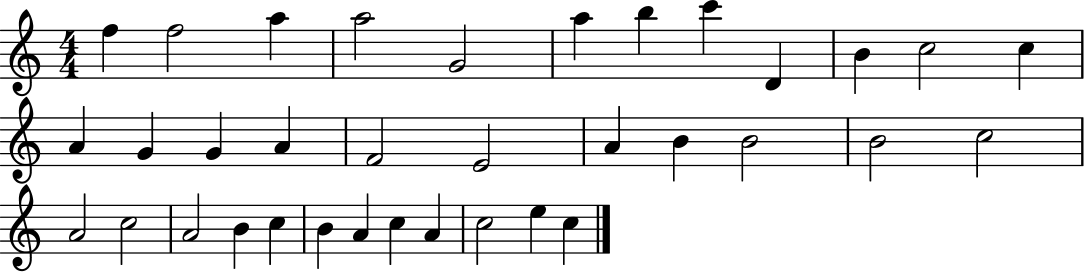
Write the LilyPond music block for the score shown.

{
  \clef treble
  \numericTimeSignature
  \time 4/4
  \key c \major
  f''4 f''2 a''4 | a''2 g'2 | a''4 b''4 c'''4 d'4 | b'4 c''2 c''4 | \break a'4 g'4 g'4 a'4 | f'2 e'2 | a'4 b'4 b'2 | b'2 c''2 | \break a'2 c''2 | a'2 b'4 c''4 | b'4 a'4 c''4 a'4 | c''2 e''4 c''4 | \break \bar "|."
}